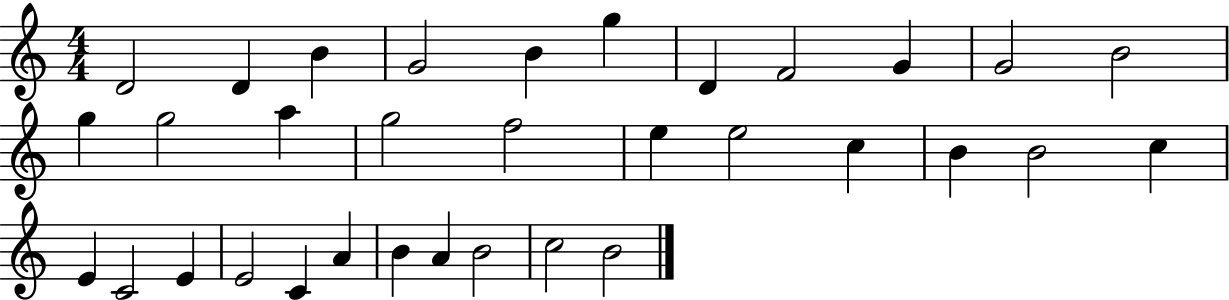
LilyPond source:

{
  \clef treble
  \numericTimeSignature
  \time 4/4
  \key c \major
  d'2 d'4 b'4 | g'2 b'4 g''4 | d'4 f'2 g'4 | g'2 b'2 | \break g''4 g''2 a''4 | g''2 f''2 | e''4 e''2 c''4 | b'4 b'2 c''4 | \break e'4 c'2 e'4 | e'2 c'4 a'4 | b'4 a'4 b'2 | c''2 b'2 | \break \bar "|."
}